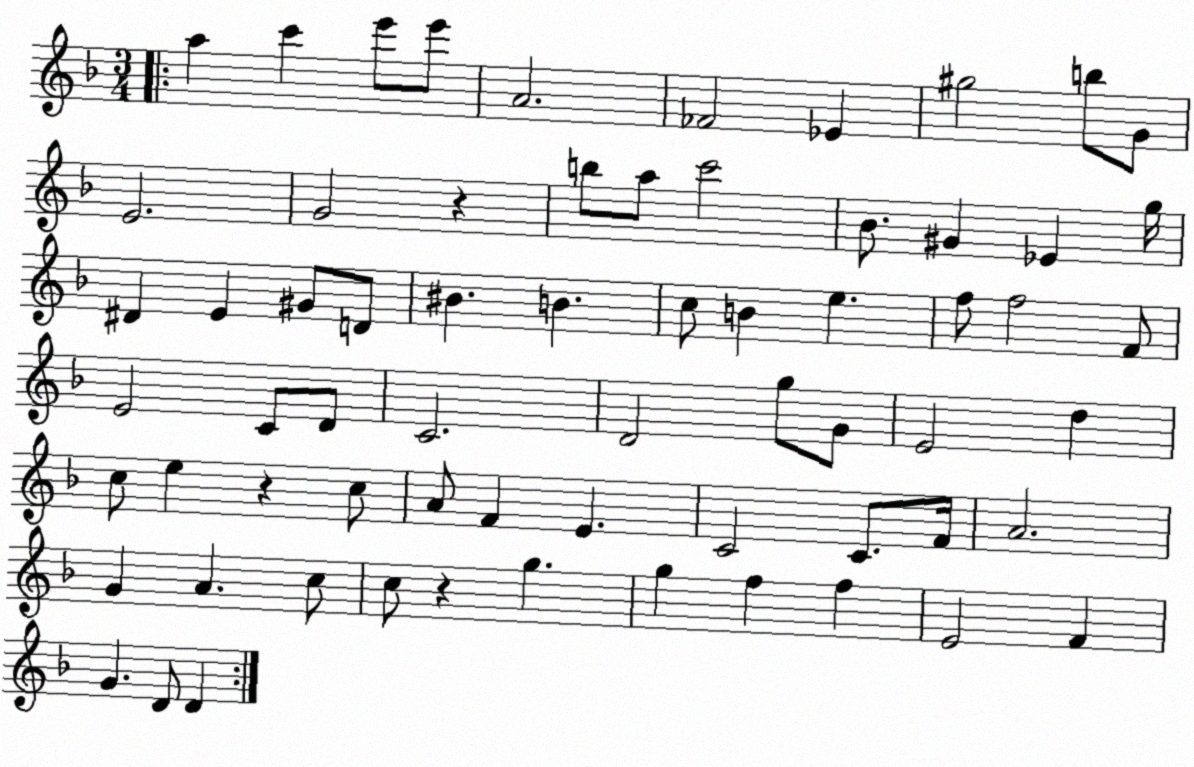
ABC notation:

X:1
T:
M:3/4
L:1/8
K:F
|: a2 c'2 e' e' | A6 | _F4 _E2 | ^g4 =b =G |
E6 | G4 z2 | =b a c'4 | B3/2 ^G2 _E2 =g/2 |
^D2 E2 ^G =D | ^B3 =B3 | c =B2 e3 | f f4 F |
E4 C D | C6 | D4 g G | E4 d2 |
c e2 z2 c | A F2 E3 | C4 C3/2 F/2 | A6 |
G2 A3 c | c z2 g3 | g2 f2 f2 | E4 F2 |
G3 D D2 :|